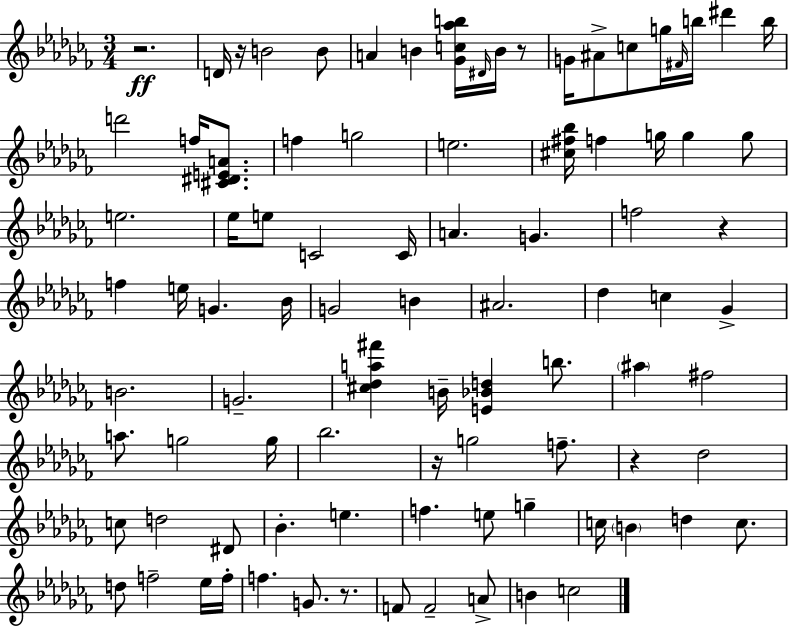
X:1
T:
M:3/4
L:1/8
K:Abm
!ff!z6 | =D/2 z/2 =B4 =B | =A2 =B2 [G=c_a=b]/2 {^D/2} =B/2 z | =G/2 !accent!^A =c =g/2 {^F/2} =b/2 ^d'2 =b/2 |
=d'4 =f/2 [^C^D=E=A]3/2 | =f2 =g4 | =e6 | [^c^fb]/2 =f2 =g/2 =g2 =g |
=e6 | e/2 =e =C4 =C/2 | =A3 =G3 | =f4 z2 |
=f2 =e/2 =G3 B/2 | =G4 =B2 | ^A6 | d2 =c2 !accent!G2 |
=B6 | !tenuto!=G6 | [^cd=a^f']2 !tenuto!=B/2 [=E_B=d]2 =b3/2 | ^a2 ^f4 |
=a3/2 =g4 =g/2 | b6 | z/2 =g4 !tenuto!=f3/2 | z2 d4 |
=c =d4 ^D | .B3 =e3 | =f3 =e !tenuto!=g2 | =c/2 =B2 =d2 =c3/2 |
=d !tenuto!=f4 e/2 .=f/2 | =f3 =G3/2 z3/2 | =F !tenuto!=F4 !accent!=A | =B2 =c4 |]